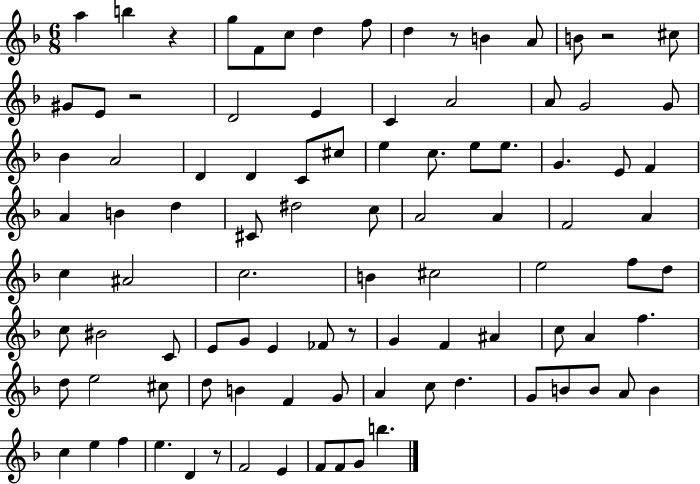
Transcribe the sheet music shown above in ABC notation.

X:1
T:
M:6/8
L:1/8
K:F
a2 =b2 z2 | g F c d2 f | d2 z =B2 A | =B z4 ^c |
^G E z4 | D4 E2 | C2 A4 | A G4 G |
B2 A4 | D2 D2 C ^c | e2 c3/2 e e3/2 | G3 E F2 |
A2 =B2 d2 | ^C ^d4 =c | A4 A2 | F4 A2 |
c2 ^A4 | c6 | =B2 ^c4 | e4 f d |
c ^B4 C | E G E2 _F z | G2 F2 ^A2 | c A2 f3 |
d e4 ^c | d =B2 F2 G | A2 c d3 | G =B =B A =B2 |
c2 e2 f2 | e3 D2 z | F4 E2 | F F G =b3 |]